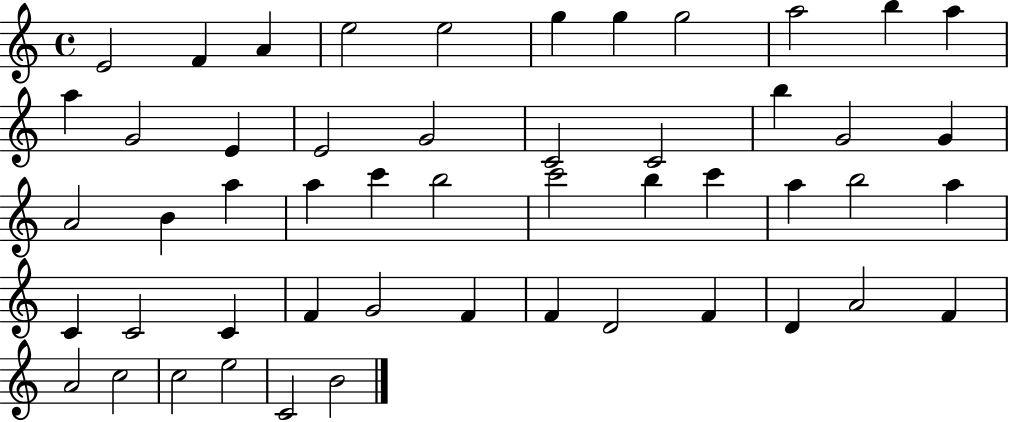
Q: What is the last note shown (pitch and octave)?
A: B4